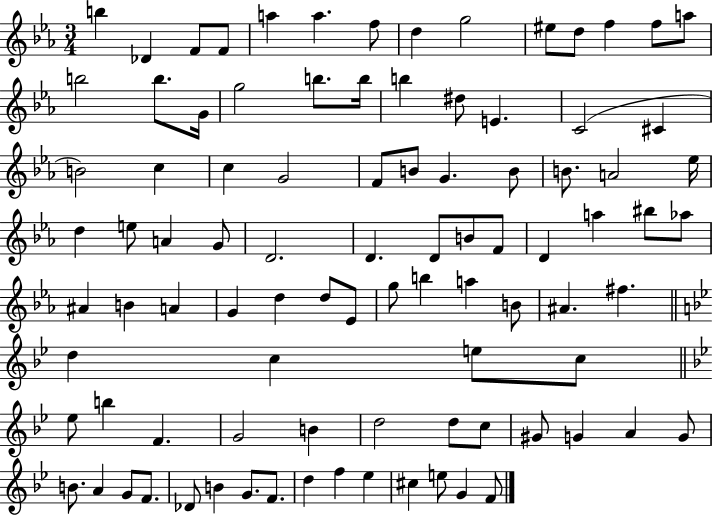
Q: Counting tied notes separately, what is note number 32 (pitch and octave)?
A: G4